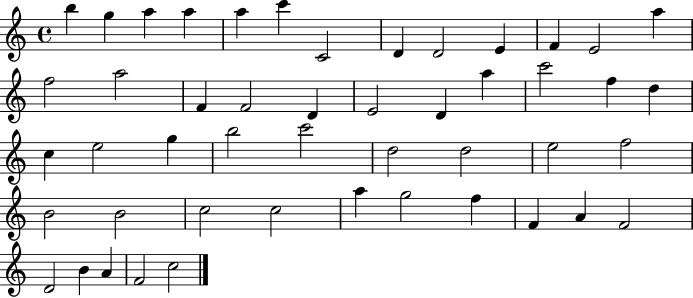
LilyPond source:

{
  \clef treble
  \time 4/4
  \defaultTimeSignature
  \key c \major
  b''4 g''4 a''4 a''4 | a''4 c'''4 c'2 | d'4 d'2 e'4 | f'4 e'2 a''4 | \break f''2 a''2 | f'4 f'2 d'4 | e'2 d'4 a''4 | c'''2 f''4 d''4 | \break c''4 e''2 g''4 | b''2 c'''2 | d''2 d''2 | e''2 f''2 | \break b'2 b'2 | c''2 c''2 | a''4 g''2 f''4 | f'4 a'4 f'2 | \break d'2 b'4 a'4 | f'2 c''2 | \bar "|."
}